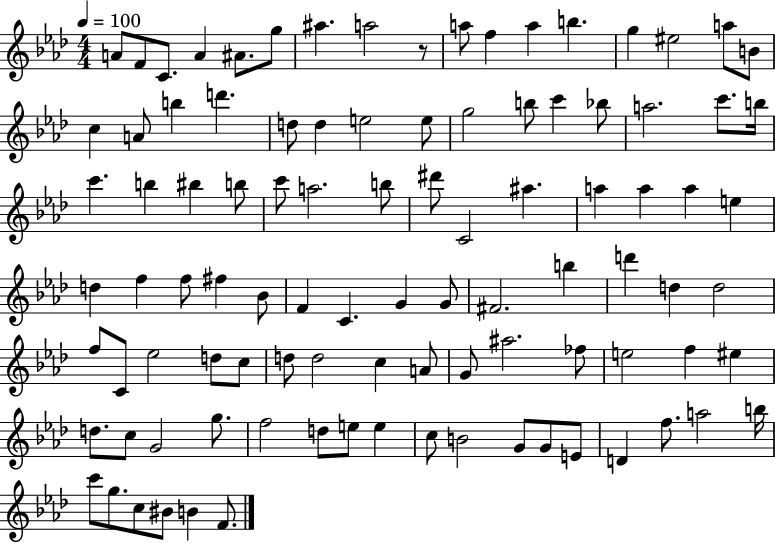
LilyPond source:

{
  \clef treble
  \numericTimeSignature
  \time 4/4
  \key aes \major
  \tempo 4 = 100
  a'8 f'8 c'8. a'4 ais'8. g''8 | ais''4. a''2 r8 | a''8 f''4 a''4 b''4. | g''4 eis''2 a''8 b'8 | \break c''4 a'8 b''4 d'''4. | d''8 d''4 e''2 e''8 | g''2 b''8 c'''4 bes''8 | a''2. c'''8. b''16 | \break c'''4. b''4 bis''4 b''8 | c'''8 a''2. b''8 | dis'''8 c'2 ais''4. | a''4 a''4 a''4 e''4 | \break d''4 f''4 f''8 fis''4 bes'8 | f'4 c'4. g'4 g'8 | fis'2. b''4 | d'''4 d''4 d''2 | \break f''8 c'8 ees''2 d''8 c''8 | d''8 d''2 c''4 a'8 | g'8 ais''2. fes''8 | e''2 f''4 eis''4 | \break d''8. c''8 g'2 g''8. | f''2 d''8 e''8 e''4 | c''8 b'2 g'8 g'8 e'8 | d'4 f''8. a''2 b''16 | \break c'''8 g''8. c''8 bis'8 b'4 f'8. | \bar "|."
}